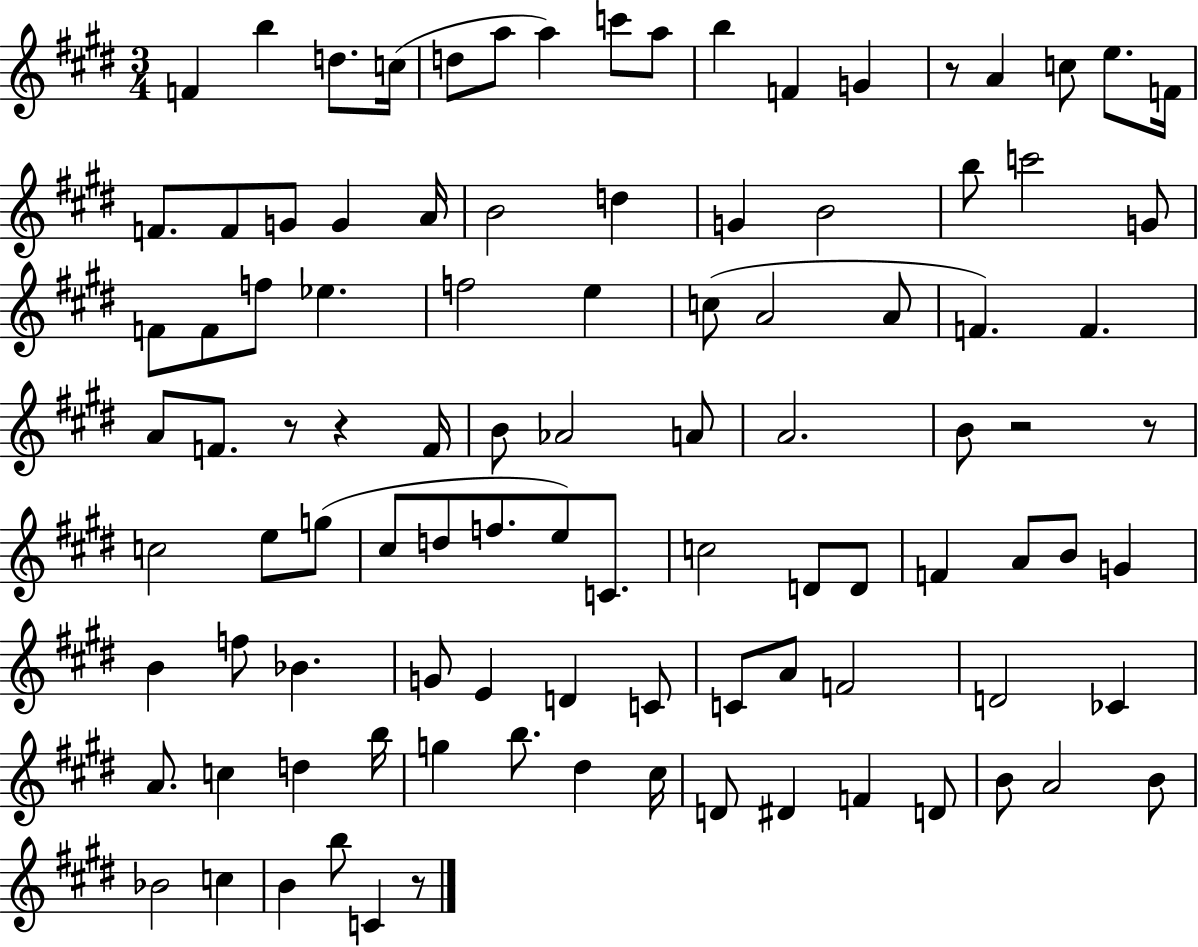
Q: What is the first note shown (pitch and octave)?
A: F4